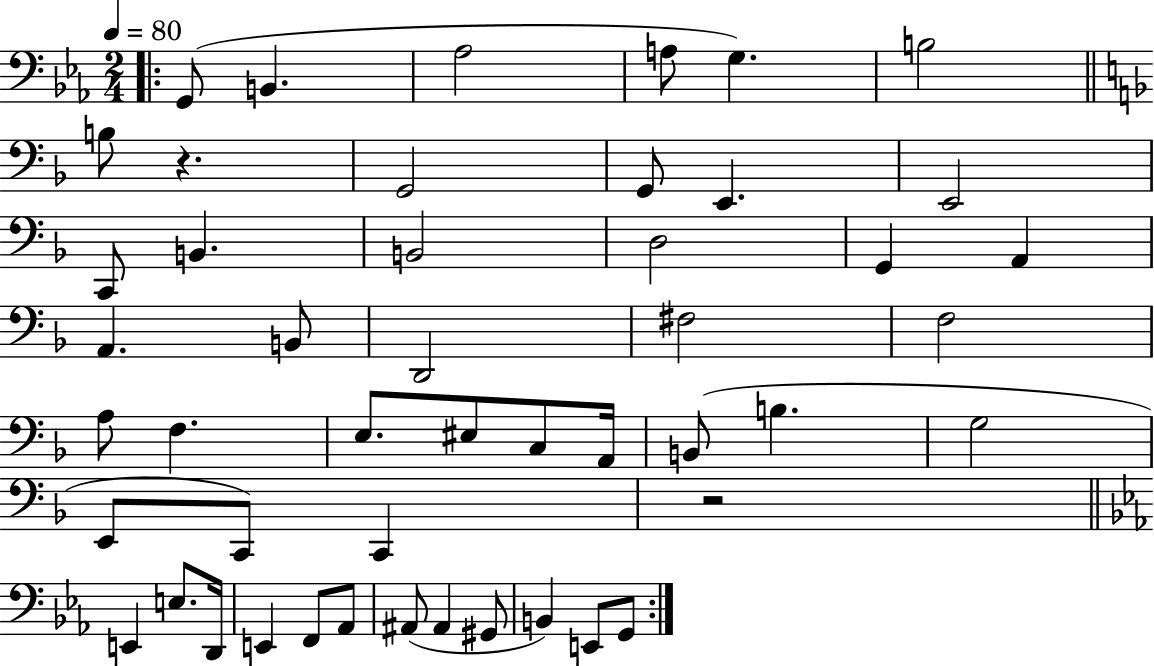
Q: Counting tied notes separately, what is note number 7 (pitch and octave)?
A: B3